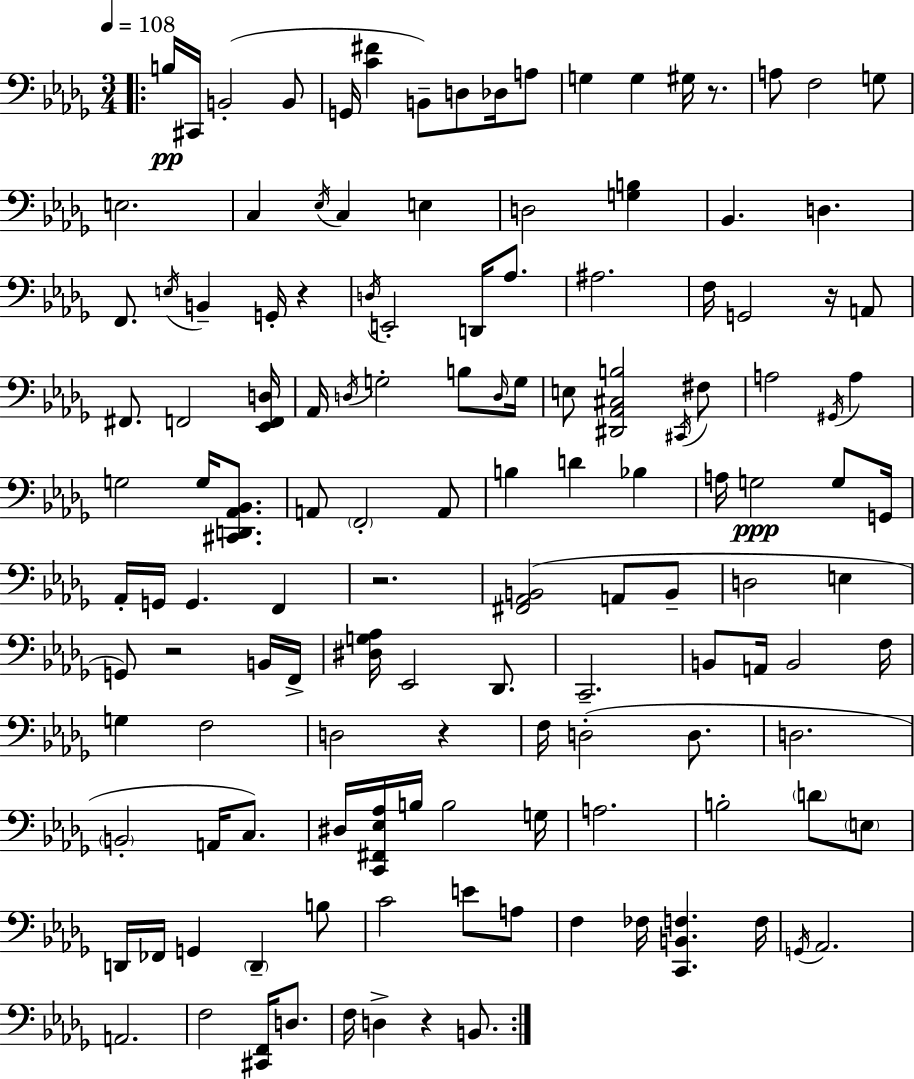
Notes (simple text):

B3/s C#2/s B2/h B2/e G2/s [C4,F#4]/q B2/e D3/e Db3/s A3/e G3/q G3/q G#3/s R/e. A3/e F3/h G3/e E3/h. C3/q {Eb3/s} C3/q E3/q D3/h [G3,B3]/q Bb2/q. D3/q. F2/e. {E3/s} B2/q G2/s R/q {D3/s} E2/h D2/s Ab3/e. A#3/h. F3/s G2/h R/s A2/e F#2/e. F2/h [Eb2,F2,D3]/s Ab2/s {D3/s} G3/h B3/e {D3/s} G3/s E3/e [D#2,Ab2,C#3,B3]/h {C#2/s} F#3/e A3/h {G#2/s} A3/q G3/h G3/s [C#2,D2,Ab2,Bb2]/e. A2/e F2/h A2/e B3/q D4/q Bb3/q A3/s G3/h G3/e G2/s Ab2/s G2/s G2/q. F2/q R/h. [F#2,Ab2,B2]/h A2/e B2/e D3/h E3/q G2/e R/h B2/s F2/s [D#3,G3,Ab3]/s Eb2/h Db2/e. C2/h. B2/e A2/s B2/h F3/s G3/q F3/h D3/h R/q F3/s D3/h D3/e. D3/h. B2/h A2/s C3/e. D#3/s [C2,F#2,Eb3,Ab3]/s B3/s B3/h G3/s A3/h. B3/h D4/e E3/e D2/s Fb2/s G2/q D2/q B3/e C4/h E4/e A3/e F3/q Fb3/s [C2,B2,F3]/q. F3/s {G2/s} Ab2/h. A2/h. F3/h [C#2,F2]/s D3/e. F3/s D3/q R/q B2/e.